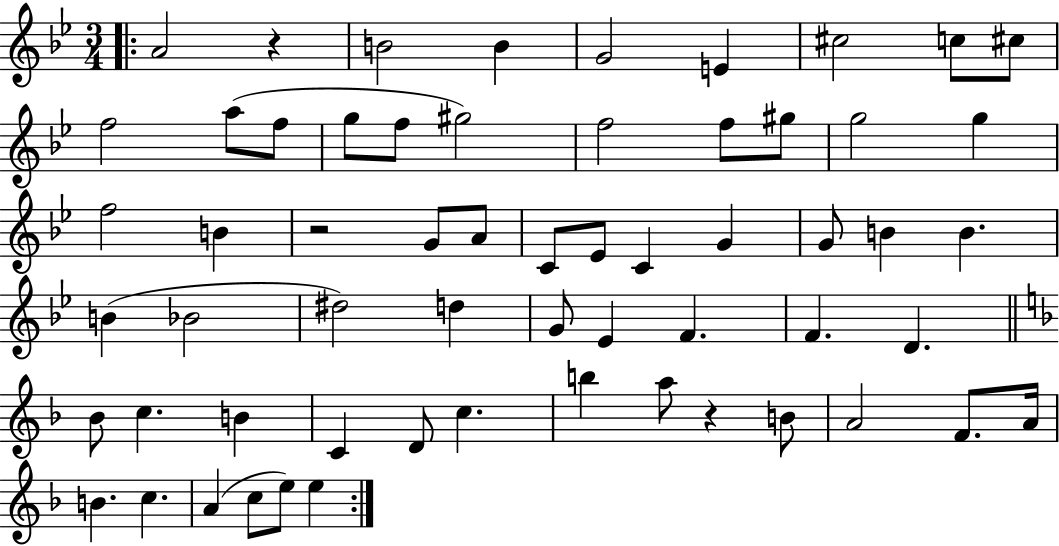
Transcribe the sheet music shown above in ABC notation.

X:1
T:
M:3/4
L:1/8
K:Bb
|: A4 z2 | =B4 =B2 | G4 =E2 | ^c4 =c ^c |
f4 (a f | g f ^g4) | f4 f ^g | g4 g2 |
f4 =B2 | z4 G A | C E C2 G2 | G =B2 =B3 |
(=B2 _B4 | ^d4) =d2 | G E2 F3 | F3 D3 ||
K:F
B c3 =B2 | C2 D c3 | =b2 a z2 =B | A4 F3/2 A/2 |
=B3 c3 | (A2 c e) e2 :|